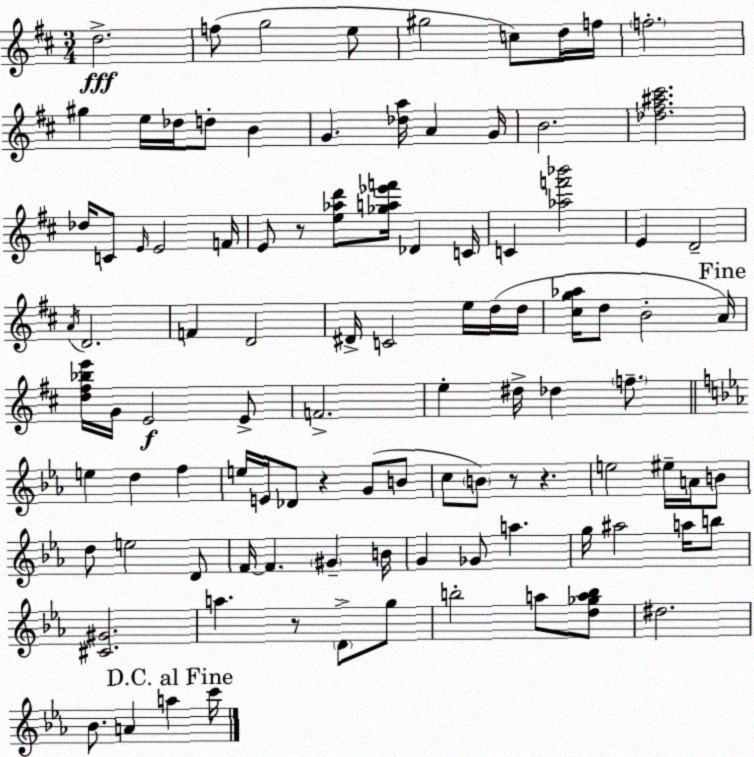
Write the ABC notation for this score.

X:1
T:
M:3/4
L:1/8
K:D
!fff!!accent!d6 | (=f g4 e | ^g4 =c) d/2 =f/2 | .=f6 |
^g2 e/2 _d/2 .=d B2 | G3 [_da]/2 A2 G/2 | B6 | [_df^ac']6 |
_d/2 =C {E/2} E4 =F/2 | E z [e_ad'] [_g=a_e'=f']/2 _D2 =C/2 | =C2 [_a=f'_b']4 | E2 !tenuto!D4 |
{/A/2} D6 | =F2 D4 | !accent!^D/2 =C4 e/2 (=d/2 =d/2 | [cg_a]/2 d .B4 =A/2) "^Fine"|
[df_be']/2 G/2 !f!E4 !accent!E | !accent!=F6 | .e2 !accent!^d/2 _d2 !tenuto!=f3/2 ||
K:Cm
=e2 d2 f2 | =e/2 =E/2 _D z2 (G =B | c =B) z z3 | =e4 !tenuto!^e/2 =A/2 =B |
d =e4 D | F/2- F3 !tenuto!^G2 =B/2 | G2 _G =a3 | g/2 ^a4 =a/2 =b |
[^C^G]6 | =a3 z !accent!D g | .=b4 =a [d_g=a=b] | ^d6 |
B3/2 =A2 =a2 c'/2 "^D.C. al Fine"|]